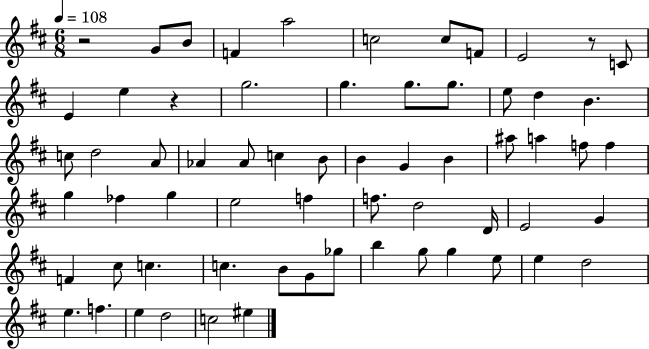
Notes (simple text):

R/h G4/e B4/e F4/q A5/h C5/h C5/e F4/e E4/h R/e C4/e E4/q E5/q R/q G5/h. G5/q. G5/e. G5/e. E5/e D5/q B4/q. C5/e D5/h A4/e Ab4/q Ab4/e C5/q B4/e B4/q G4/q B4/q A#5/e A5/q F5/e F5/q G5/q Fb5/q G5/q E5/h F5/q F5/e. D5/h D4/s E4/h G4/q F4/q C#5/e C5/q. C5/q. B4/e G4/e Gb5/e B5/q G5/e G5/q E5/e E5/q D5/h E5/q. F5/q. E5/q D5/h C5/h E#5/q